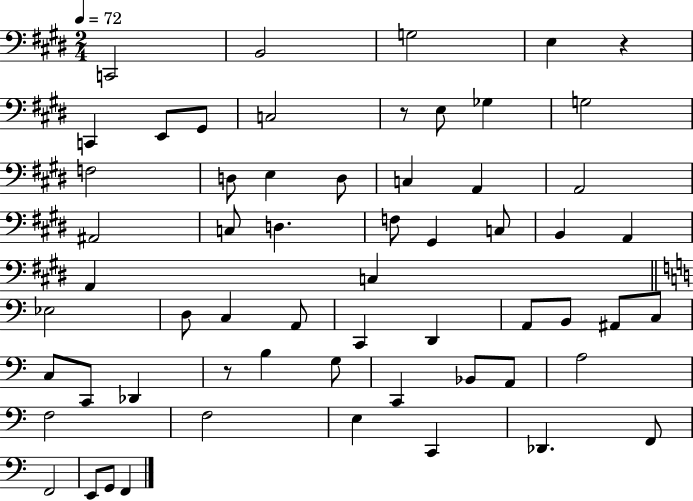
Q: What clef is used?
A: bass